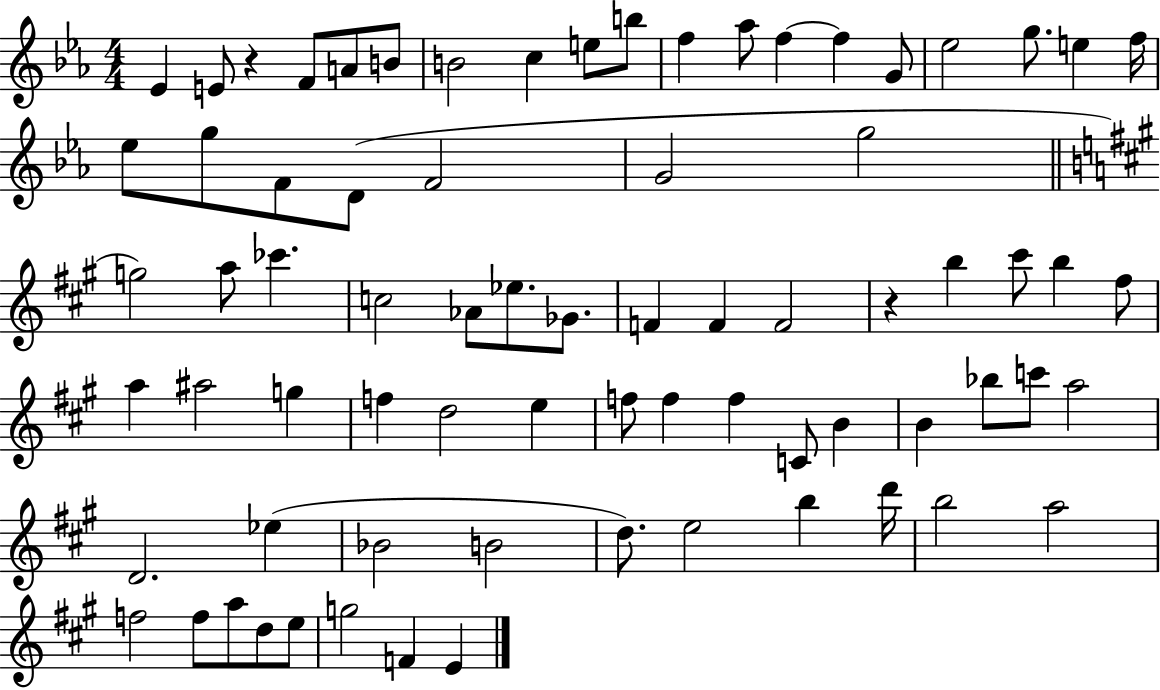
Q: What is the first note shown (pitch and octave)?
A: Eb4